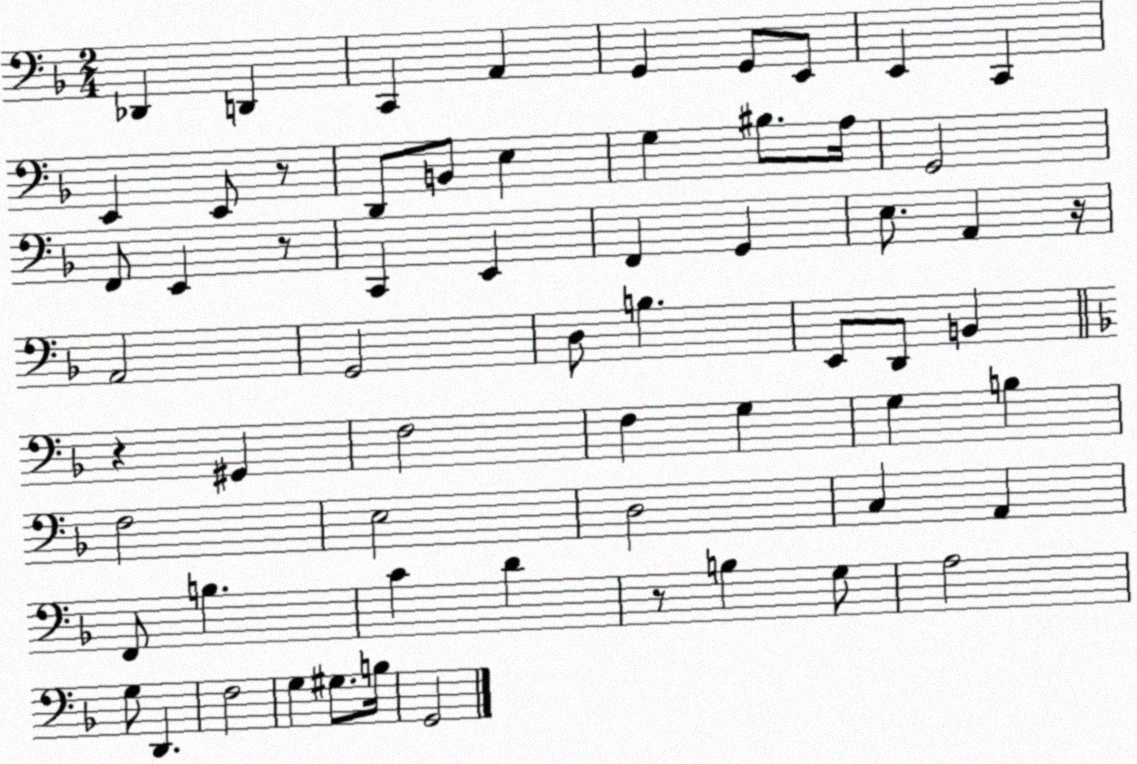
X:1
T:
M:2/4
L:1/8
K:F clef=bass
_D,,2 =D,,2 | C,,2 A,,2 | G,,2 G,, E,, | E,,2 C,,2 |
E,,2 E,, z | D,, =B,, E,2 | G,2 ^B,3/2 A,/2 | G,,4 |
F,, E,,2 z | C,,2 E,,2 | F,,2 G,,2 | E,3/2 A,,2 z/2 |
A,,4 | G,,4 | D, =B,3 | E,, D,, =B,,2 ||
K:Dm clef=bass
z2 ^G,,2 | F,4 | F,2 G,2 | G,2 =B,2 |
F,4 | E,4 | D,4 | C,2 A,,2 |
F,, =B,3 | C2 D2 | z =B,2 G, | A,4 |
G, D,,3 | F,4 | G,2 ^G,3/2 =B,/2 | G,,4 |]